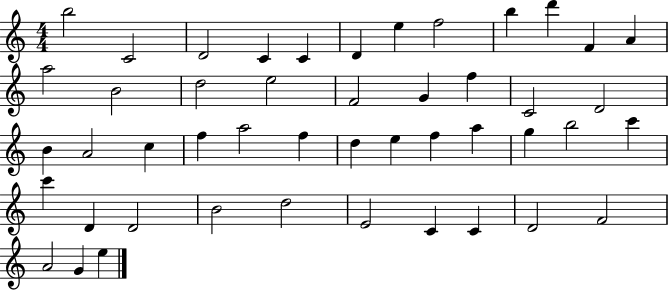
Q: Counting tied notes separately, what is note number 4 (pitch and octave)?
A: C4